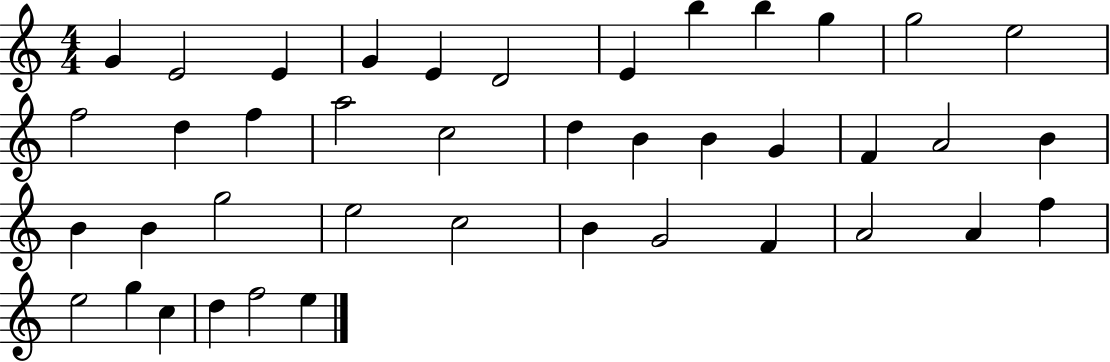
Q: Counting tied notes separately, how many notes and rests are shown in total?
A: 41